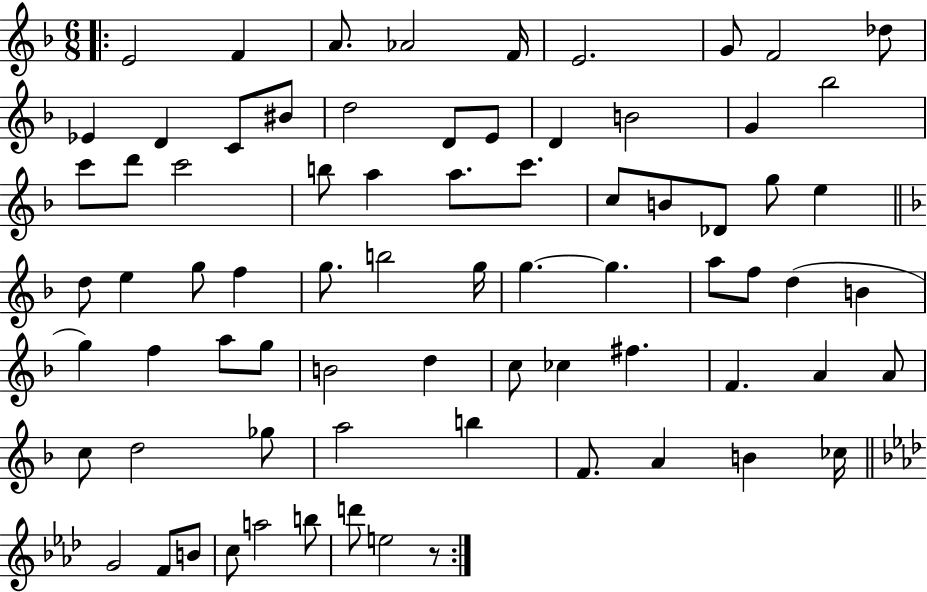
X:1
T:
M:6/8
L:1/8
K:F
|: E4 F2 | A3/2 _A4 F/2 | E6 | G F4 _d |
_E2 D2 C ^B | d4 D E | D2 =B4 | G2 b4 |
c' d' c'4 | =b a2 a3/2 c'3/2 | c =B _D g e2 ||
K:F
d e2 g f2 | g3/2 =b4 g/2 | g3- g3 | a f (d2 =B2 |
g2) f2 a g | =B4 d2 | c _c2 ^f3 | F3 A2 A |
c d4 _g | a4 =b2 | F3/2 A2 =B2 _c/2 ||
K:Ab
G4 F =B | c =a4 =b | =d' =e4 z :|